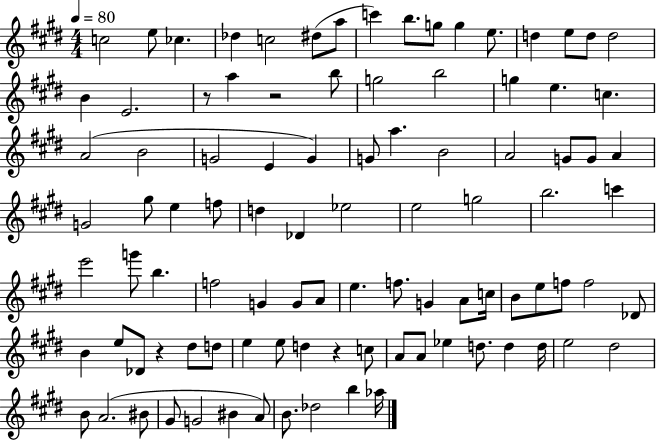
C5/h E5/e Cb5/q. Db5/q C5/h D#5/e A5/e C6/q B5/e. G5/e G5/q E5/e. D5/q E5/e D5/e D5/h B4/q E4/h. R/e A5/q R/h B5/e G5/h B5/h G5/q E5/q. C5/q. A4/h B4/h G4/h E4/q G4/q G4/e A5/q. B4/h A4/h G4/e G4/e A4/q G4/h G#5/e E5/q F5/e D5/q Db4/q Eb5/h E5/h G5/h B5/h. C6/q E6/h G6/e B5/q. F5/h G4/q G4/e A4/e E5/q. F5/e. G4/q A4/e C5/s B4/e E5/e F5/e F5/h Db4/e B4/q E5/e Db4/e R/q D#5/e D5/e E5/q E5/e D5/q R/q C5/e A4/e A4/e Eb5/q D5/e. D5/q D5/s E5/h D#5/h B4/e A4/h. B#4/e G#4/e G4/h B#4/q A4/e B4/e. Db5/h B5/q Ab5/s